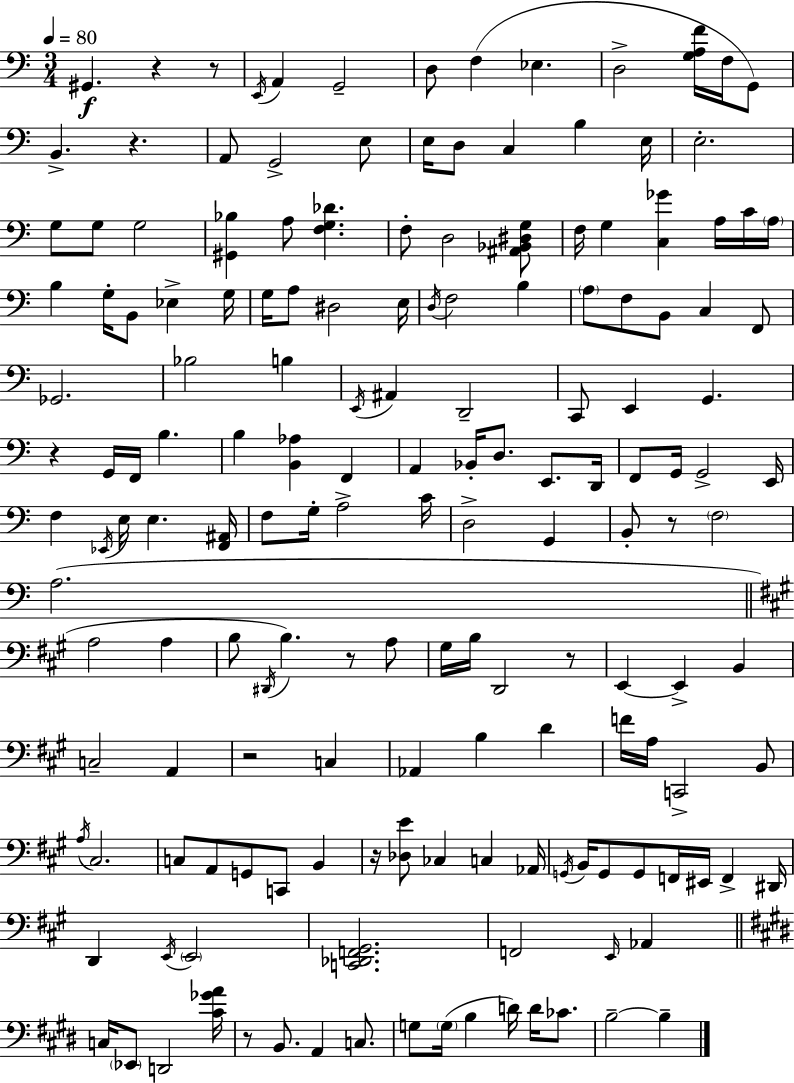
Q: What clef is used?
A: bass